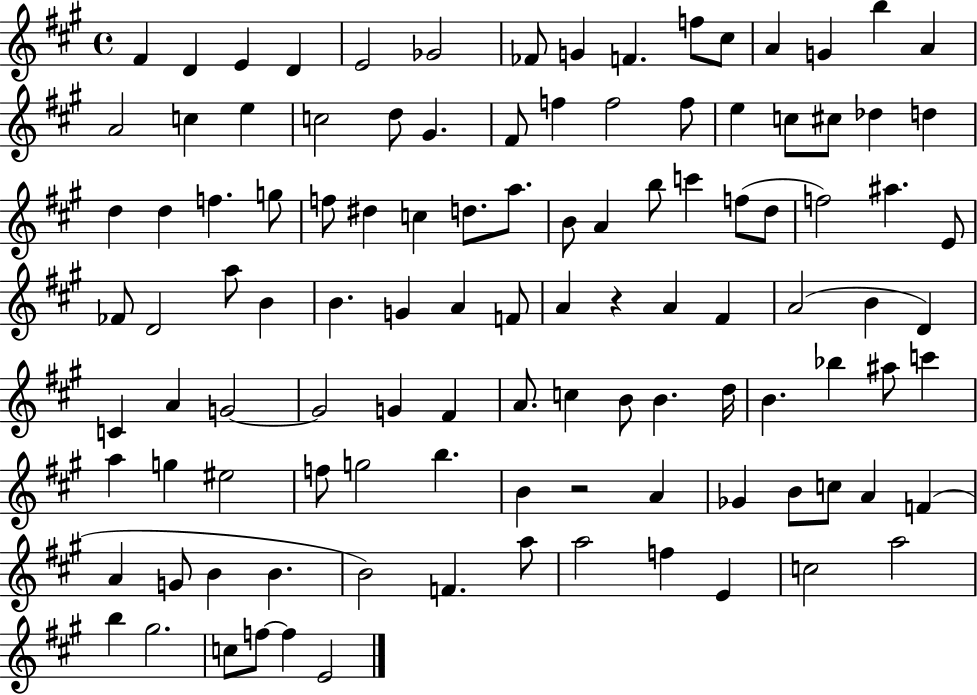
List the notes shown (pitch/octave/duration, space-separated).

F#4/q D4/q E4/q D4/q E4/h Gb4/h Fb4/e G4/q F4/q. F5/e C#5/e A4/q G4/q B5/q A4/q A4/h C5/q E5/q C5/h D5/e G#4/q. F#4/e F5/q F5/h F5/e E5/q C5/e C#5/e Db5/q D5/q D5/q D5/q F5/q. G5/e F5/e D#5/q C5/q D5/e. A5/e. B4/e A4/q B5/e C6/q F5/e D5/e F5/h A#5/q. E4/e Fb4/e D4/h A5/e B4/q B4/q. G4/q A4/q F4/e A4/q R/q A4/q F#4/q A4/h B4/q D4/q C4/q A4/q G4/h G4/h G4/q F#4/q A4/e. C5/q B4/e B4/q. D5/s B4/q. Bb5/q A#5/e C6/q A5/q G5/q E#5/h F5/e G5/h B5/q. B4/q R/h A4/q Gb4/q B4/e C5/e A4/q F4/q A4/q G4/e B4/q B4/q. B4/h F4/q. A5/e A5/h F5/q E4/q C5/h A5/h B5/q G#5/h. C5/e F5/e F5/q E4/h